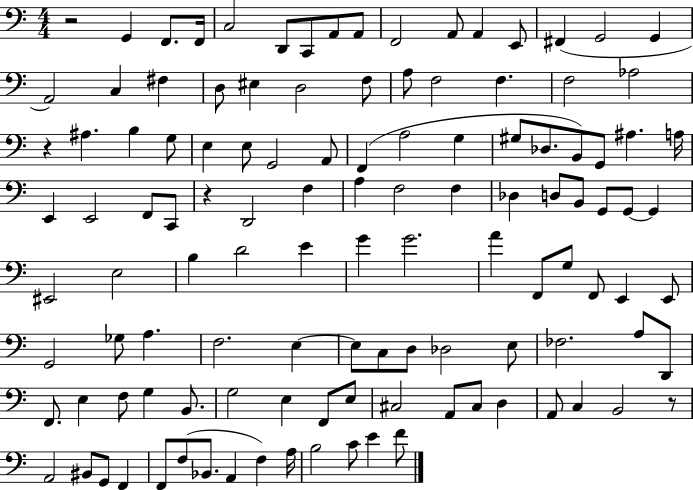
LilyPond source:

{
  \clef bass
  \numericTimeSignature
  \time 4/4
  \key c \major
  r2 g,4 f,8. f,16 | c2 d,8 c,8 a,8 a,8 | f,2 a,8 a,4 e,8 | fis,4( g,2 g,4 | \break a,2) c4 fis4 | d8 eis4 d2 f8 | a8 f2 f4. | f2 aes2 | \break r4 ais4. b4 g8 | e4 e8 g,2 a,8 | f,4( a2 g4 | gis8 des8. b,8) g,8 ais4. a16 | \break e,4 e,2 f,8 c,8 | r4 d,2 f4 | a4 f2 f4 | des4 d8 b,8 g,8 g,8~ g,4 | \break eis,2 e2 | b4 d'2 e'4 | g'4 g'2. | a'4 f,8 g8 f,8 e,4 e,8 | \break g,2 ges8 a4. | f2. e4~ | e8 c8 d8 des2 e8 | fes2. a8 d,8 | \break f,8. e4 f8 g4 b,8. | g2 e4 f,8 e8 | cis2 a,8 cis8 d4 | a,8 c4 b,2 r8 | \break a,2 bis,8 g,8 f,4 | f,8 f8( bes,8. a,4 f4) a16 | b2 c'8 e'4 f'8 | \bar "|."
}